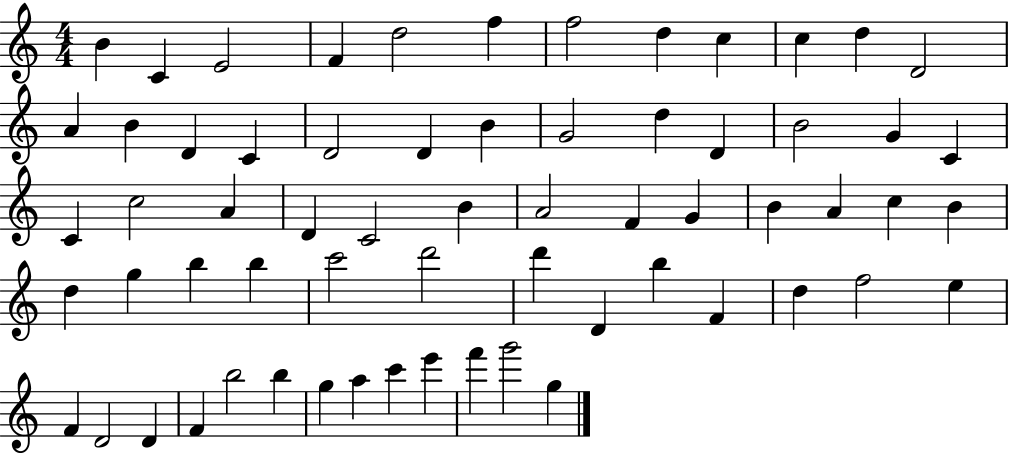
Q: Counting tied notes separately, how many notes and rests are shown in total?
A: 64